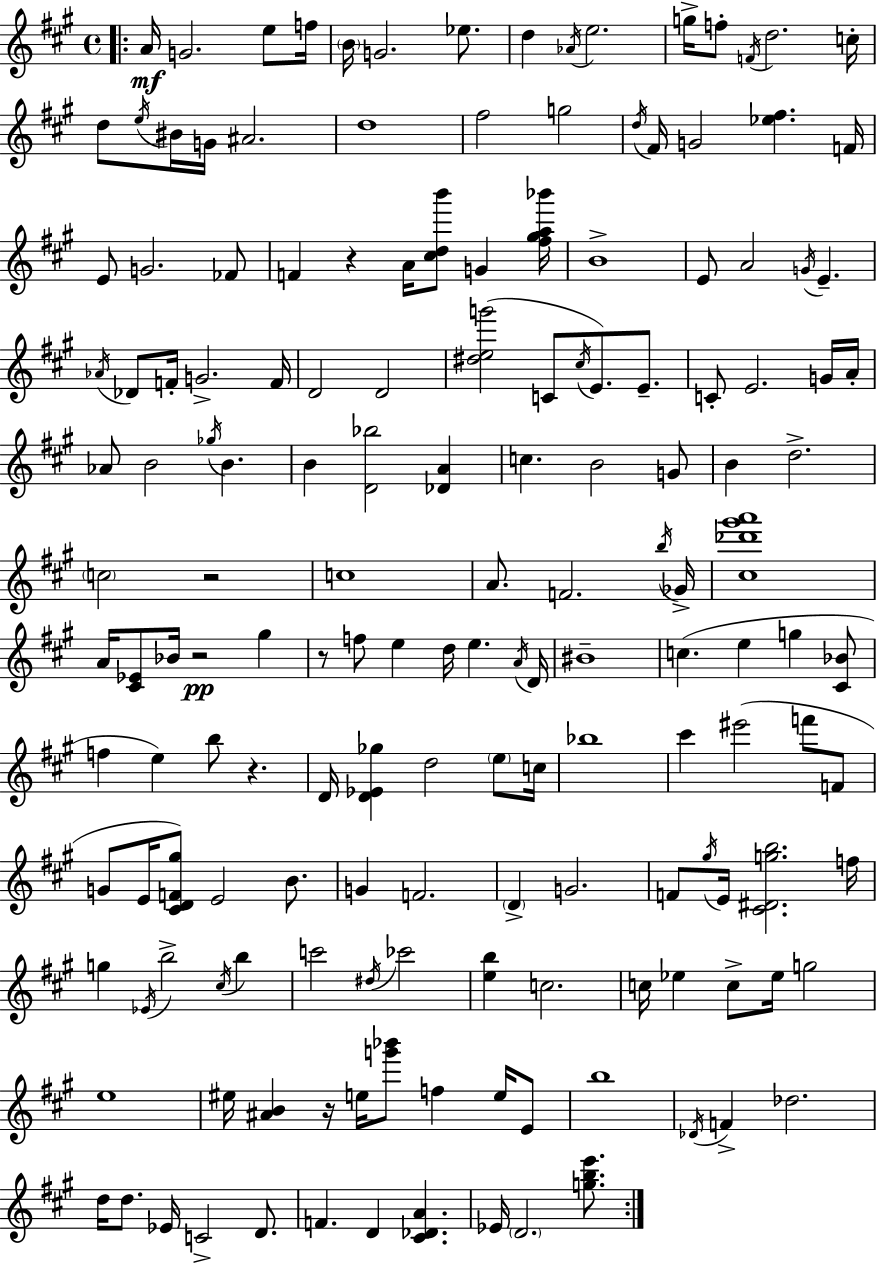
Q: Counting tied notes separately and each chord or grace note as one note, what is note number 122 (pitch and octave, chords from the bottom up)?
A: C#5